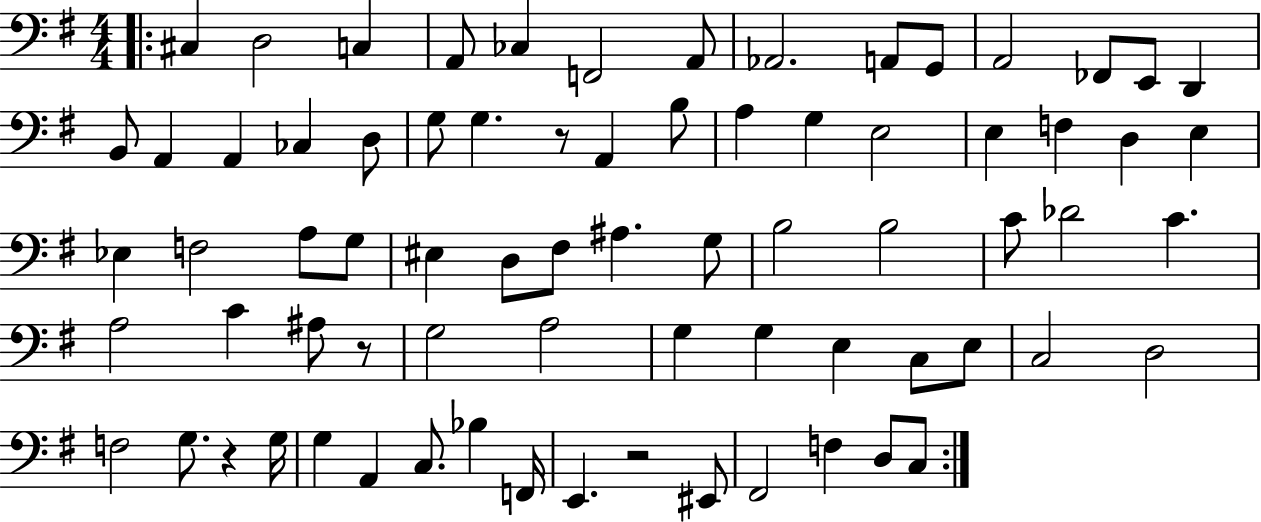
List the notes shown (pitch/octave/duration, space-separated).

C#3/q D3/h C3/q A2/e Cb3/q F2/h A2/e Ab2/h. A2/e G2/e A2/h Fb2/e E2/e D2/q B2/e A2/q A2/q Cb3/q D3/e G3/e G3/q. R/e A2/q B3/e A3/q G3/q E3/h E3/q F3/q D3/q E3/q Eb3/q F3/h A3/e G3/e E#3/q D3/e F#3/e A#3/q. G3/e B3/h B3/h C4/e Db4/h C4/q. A3/h C4/q A#3/e R/e G3/h A3/h G3/q G3/q E3/q C3/e E3/e C3/h D3/h F3/h G3/e. R/q G3/s G3/q A2/q C3/e. Bb3/q F2/s E2/q. R/h E#2/e F#2/h F3/q D3/e C3/e